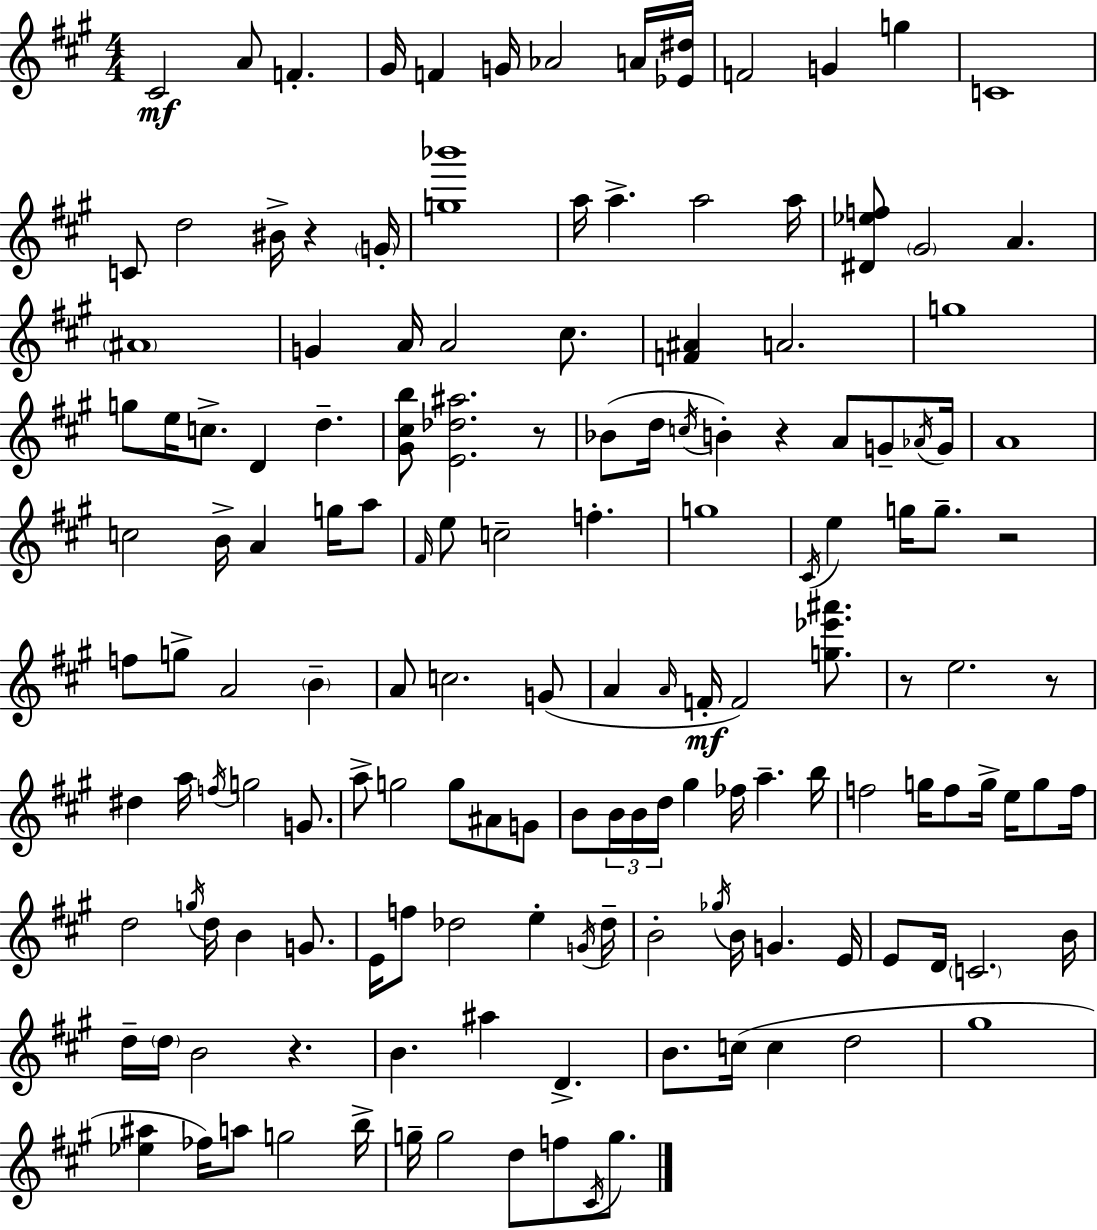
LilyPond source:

{
  \clef treble
  \numericTimeSignature
  \time 4/4
  \key a \major
  cis'2\mf a'8 f'4.-. | gis'16 f'4 g'16 aes'2 a'16 <ees' dis''>16 | f'2 g'4 g''4 | c'1 | \break c'8 d''2 bis'16-> r4 \parenthesize g'16-. | <g'' bes'''>1 | a''16 a''4.-> a''2 a''16 | <dis' ees'' f''>8 \parenthesize gis'2 a'4. | \break \parenthesize ais'1 | g'4 a'16 a'2 cis''8. | <f' ais'>4 a'2. | g''1 | \break g''8 e''16 c''8.-> d'4 d''4.-- | <gis' cis'' b''>8 <e' des'' ais''>2. r8 | bes'8( d''16 \acciaccatura { c''16 } b'4-.) r4 a'8 g'8-- \acciaccatura { aes'16 } g'16 | a'1 | \break c''2 b'16-> a'4 g''16 a''8 | \grace { fis'16 } e''8 c''2-- f''4.-. | g''1 | \acciaccatura { cis'16 } e''4 g''16 g''8.-- r2 | \break f''8 g''8-> a'2 \parenthesize b'4-- | a'8 c''2. g'8( | a'4 \grace { a'16 }\mf f'16-. f'2) <g'' ees''' ais'''>8. | r8 e''2. r8 | \break dis''4 a''16 \acciaccatura { f''16 } g''2 g'8. | a''8-> g''2 g''8 ais'8 g'8 | b'8 \tuplet 3/2 { b'16 b'16 d''16 } gis''4 fes''16 a''4.-- b''16 | f''2 g''16 f''8 g''16-> e''16 g''8 f''16 | \break d''2 \acciaccatura { g''16 } d''16 b'4 g'8. | e'16 f''8 des''2 e''4-. \acciaccatura { g'16 } des''16-- | b'2-. \acciaccatura { ges''16 } b'16 g'4. e'16 | e'8 d'16 \parenthesize c'2. b'16 | \break d''16-- \parenthesize d''16 b'2 r4. | b'4. ais''4 d'4.-> | b'8. c''16( c''4 d''2 | gis''1 | \break <ees'' ais''>4 fes''16) a''8 g''2 b''16-> | g''16-- g''2 d''8 f''8 \acciaccatura { cis'16 } g''8. | \bar "|."
}